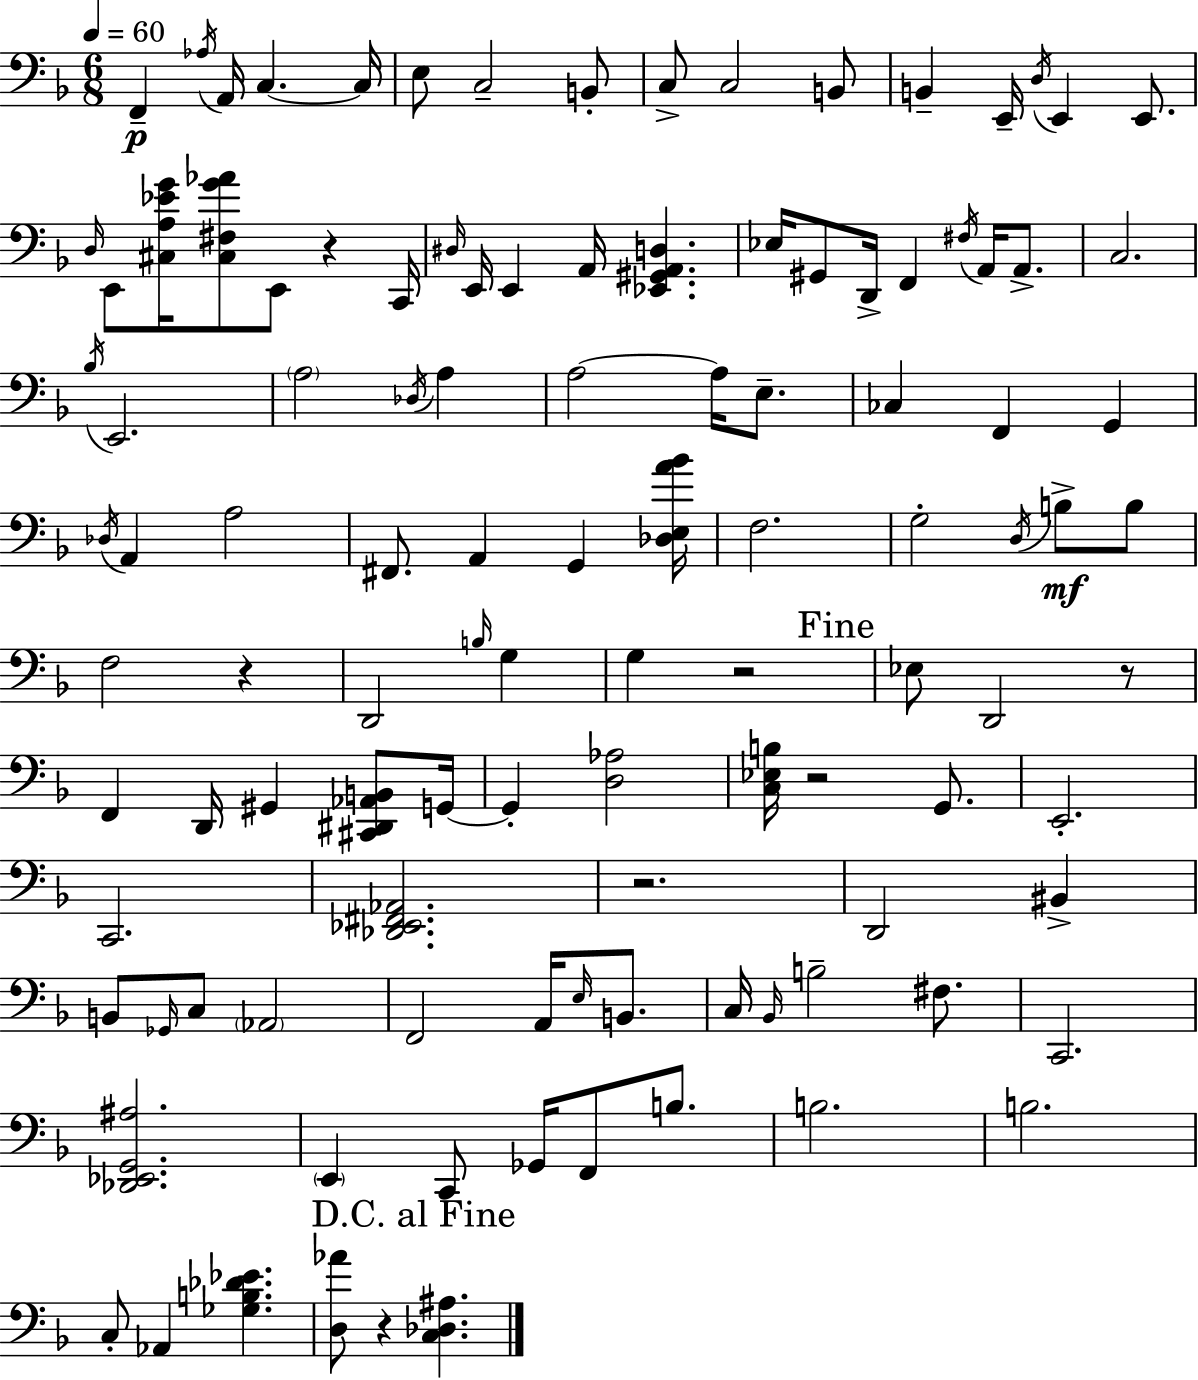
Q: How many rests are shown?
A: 7